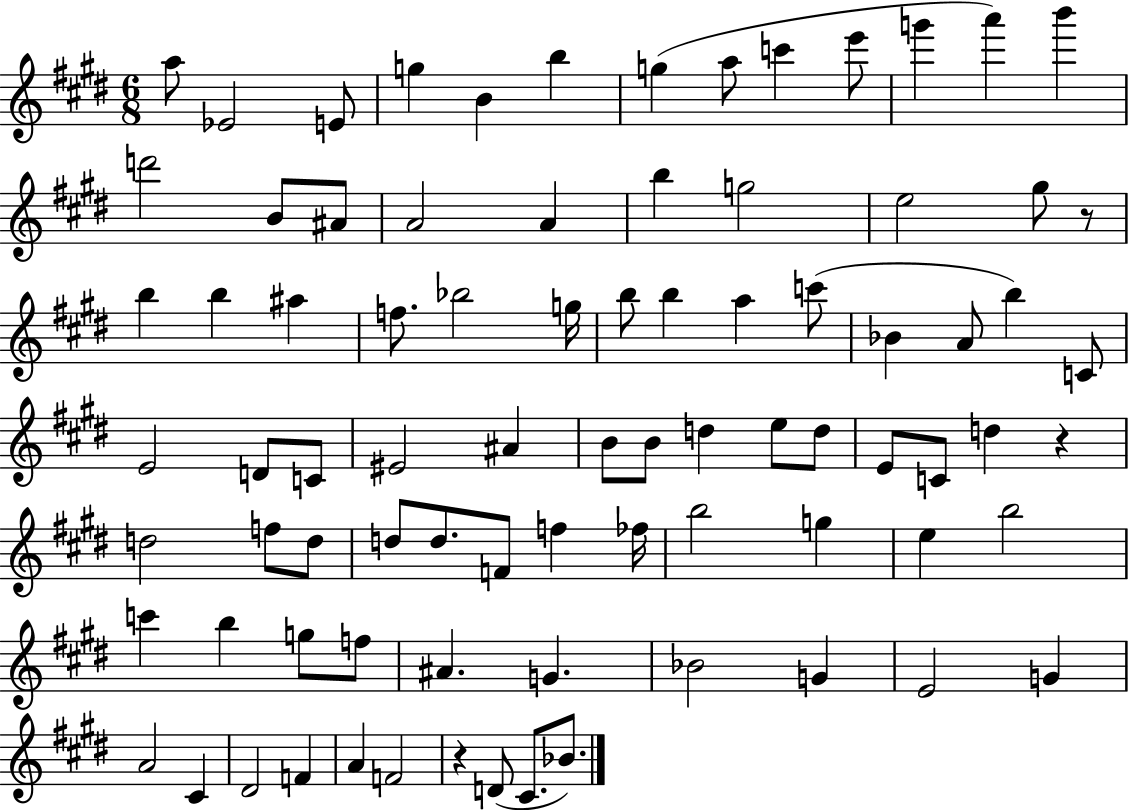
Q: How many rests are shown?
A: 3